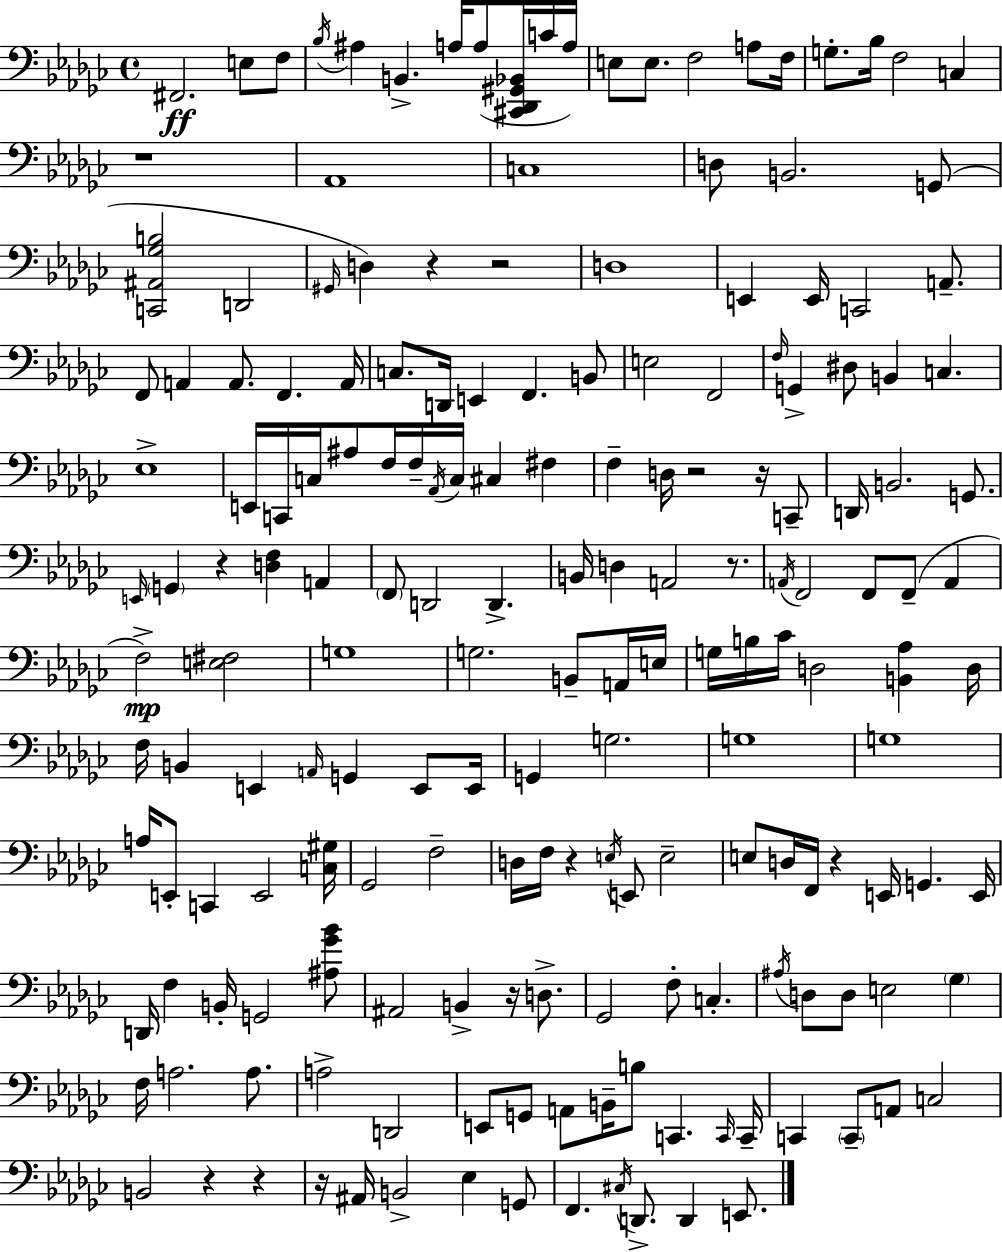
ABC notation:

X:1
T:
M:C
L:1/8
K:Ebm clef=bass
!ff!^F,,6 =E, =F, | {/B,/2} ^A,2 !accent!=B,,3 =A,/2 (=A, [^C,,D,,^G,,_B,,]/2 =C/2 =A,/2) | =E, =E,3/2 F,4 =A, F,/2 | .=G,3/2 B,/2 F,4 =C,2 |
z8 | A,,8 | =C,8 | =D, =B,,6 (=G,, |
[=C,,^A,,G,=B,]4 =D,,4 | {^G,,/2} =D,2) z2 z4 | =D,8 | =E,,2 =E,,/2 =C,,4 !tenuto!=A,,3/2 |
F,, =A,,2 =A,,3/2 F,,3 =A,,/2 | =C,3/2 =D,,/2 =E,,2 F,,3 =B,, | =E,4 F,,4 | {F,/2} !accent!=G,,2 ^D, =B,,2 =C,3 |
!accent!E,8 | =E,,/2 =C,,/2 =C,/2 ^A, F,/2 !tenuto!F,/2 {/_A,,/2} =C,/2 ^C,2 ^F,2 | !tenuto!F,2 =D,/2 z4 z/2 !tenuto!=C,, | =D,,/2 =B,,6 =G,,3/2 |
{=E,,/2} =G,,2 z2 [=D,F,]2 =A,,2 | F,, =D,,4 !accent!=D,,3 | =B,,/2 =D,2 =A,,4 z3/2 | {/=A,,/2} F,,4 F,, (!tenuto!F,, =A,,2 |
!mp!!accent!F,4) [=E,^F,]4 | =G,8 | =G,6 !tenuto!=B,, =A,,/2 =E,/2 | =G,/2 =B,/2 C/2 =D,4 [=B,,A,]2 =D,/2 |
F,/2 =B,,2 =E,,2 {=A,,/2} =G,,2 =E,, =E,,/2 | =G,,2 =G,6 | =G,8 | =G,8 |
=A,/2 .=E,, =C,,2 =E,,4 [=C,^G,]/2 | G,,4 !tenuto!F,4 | =D,/2 F,/2 z2 {/=E,/2} =E,, !tenuto!=E,4 | =E, =D,/2 F,,/2 z2 =E,,/2 =G,,3 =E,,/2 |
=D,,/2 F,2 .=B,,/2 =G,,4 [^A,_G_B] | ^A,,4 !accent!=B,,2 z/2 !accent!=D,3/2 | G,,4 .F, .=C,3 | {/^A,/2} =D, =D, =E,4 G,2 |
F,/2 =A,6 =A,3/2 | !accent!=A,4 =D,,4 | =E,, =G,, =A,, !tenuto!=B,,/2 =B, =C,,3 {=C,,/2} !tenuto!=C,,/2 | =C,,2 !tenuto!=C,, =A,, =C,4 |
=B,,4 z2 z2 | z/2 ^A,,/2 !accent!=B,,4 E,2 =G,, | F,,3 {/^C,/2} !accent!=D,,3/2 =D,,2 =E,,3/2 |]